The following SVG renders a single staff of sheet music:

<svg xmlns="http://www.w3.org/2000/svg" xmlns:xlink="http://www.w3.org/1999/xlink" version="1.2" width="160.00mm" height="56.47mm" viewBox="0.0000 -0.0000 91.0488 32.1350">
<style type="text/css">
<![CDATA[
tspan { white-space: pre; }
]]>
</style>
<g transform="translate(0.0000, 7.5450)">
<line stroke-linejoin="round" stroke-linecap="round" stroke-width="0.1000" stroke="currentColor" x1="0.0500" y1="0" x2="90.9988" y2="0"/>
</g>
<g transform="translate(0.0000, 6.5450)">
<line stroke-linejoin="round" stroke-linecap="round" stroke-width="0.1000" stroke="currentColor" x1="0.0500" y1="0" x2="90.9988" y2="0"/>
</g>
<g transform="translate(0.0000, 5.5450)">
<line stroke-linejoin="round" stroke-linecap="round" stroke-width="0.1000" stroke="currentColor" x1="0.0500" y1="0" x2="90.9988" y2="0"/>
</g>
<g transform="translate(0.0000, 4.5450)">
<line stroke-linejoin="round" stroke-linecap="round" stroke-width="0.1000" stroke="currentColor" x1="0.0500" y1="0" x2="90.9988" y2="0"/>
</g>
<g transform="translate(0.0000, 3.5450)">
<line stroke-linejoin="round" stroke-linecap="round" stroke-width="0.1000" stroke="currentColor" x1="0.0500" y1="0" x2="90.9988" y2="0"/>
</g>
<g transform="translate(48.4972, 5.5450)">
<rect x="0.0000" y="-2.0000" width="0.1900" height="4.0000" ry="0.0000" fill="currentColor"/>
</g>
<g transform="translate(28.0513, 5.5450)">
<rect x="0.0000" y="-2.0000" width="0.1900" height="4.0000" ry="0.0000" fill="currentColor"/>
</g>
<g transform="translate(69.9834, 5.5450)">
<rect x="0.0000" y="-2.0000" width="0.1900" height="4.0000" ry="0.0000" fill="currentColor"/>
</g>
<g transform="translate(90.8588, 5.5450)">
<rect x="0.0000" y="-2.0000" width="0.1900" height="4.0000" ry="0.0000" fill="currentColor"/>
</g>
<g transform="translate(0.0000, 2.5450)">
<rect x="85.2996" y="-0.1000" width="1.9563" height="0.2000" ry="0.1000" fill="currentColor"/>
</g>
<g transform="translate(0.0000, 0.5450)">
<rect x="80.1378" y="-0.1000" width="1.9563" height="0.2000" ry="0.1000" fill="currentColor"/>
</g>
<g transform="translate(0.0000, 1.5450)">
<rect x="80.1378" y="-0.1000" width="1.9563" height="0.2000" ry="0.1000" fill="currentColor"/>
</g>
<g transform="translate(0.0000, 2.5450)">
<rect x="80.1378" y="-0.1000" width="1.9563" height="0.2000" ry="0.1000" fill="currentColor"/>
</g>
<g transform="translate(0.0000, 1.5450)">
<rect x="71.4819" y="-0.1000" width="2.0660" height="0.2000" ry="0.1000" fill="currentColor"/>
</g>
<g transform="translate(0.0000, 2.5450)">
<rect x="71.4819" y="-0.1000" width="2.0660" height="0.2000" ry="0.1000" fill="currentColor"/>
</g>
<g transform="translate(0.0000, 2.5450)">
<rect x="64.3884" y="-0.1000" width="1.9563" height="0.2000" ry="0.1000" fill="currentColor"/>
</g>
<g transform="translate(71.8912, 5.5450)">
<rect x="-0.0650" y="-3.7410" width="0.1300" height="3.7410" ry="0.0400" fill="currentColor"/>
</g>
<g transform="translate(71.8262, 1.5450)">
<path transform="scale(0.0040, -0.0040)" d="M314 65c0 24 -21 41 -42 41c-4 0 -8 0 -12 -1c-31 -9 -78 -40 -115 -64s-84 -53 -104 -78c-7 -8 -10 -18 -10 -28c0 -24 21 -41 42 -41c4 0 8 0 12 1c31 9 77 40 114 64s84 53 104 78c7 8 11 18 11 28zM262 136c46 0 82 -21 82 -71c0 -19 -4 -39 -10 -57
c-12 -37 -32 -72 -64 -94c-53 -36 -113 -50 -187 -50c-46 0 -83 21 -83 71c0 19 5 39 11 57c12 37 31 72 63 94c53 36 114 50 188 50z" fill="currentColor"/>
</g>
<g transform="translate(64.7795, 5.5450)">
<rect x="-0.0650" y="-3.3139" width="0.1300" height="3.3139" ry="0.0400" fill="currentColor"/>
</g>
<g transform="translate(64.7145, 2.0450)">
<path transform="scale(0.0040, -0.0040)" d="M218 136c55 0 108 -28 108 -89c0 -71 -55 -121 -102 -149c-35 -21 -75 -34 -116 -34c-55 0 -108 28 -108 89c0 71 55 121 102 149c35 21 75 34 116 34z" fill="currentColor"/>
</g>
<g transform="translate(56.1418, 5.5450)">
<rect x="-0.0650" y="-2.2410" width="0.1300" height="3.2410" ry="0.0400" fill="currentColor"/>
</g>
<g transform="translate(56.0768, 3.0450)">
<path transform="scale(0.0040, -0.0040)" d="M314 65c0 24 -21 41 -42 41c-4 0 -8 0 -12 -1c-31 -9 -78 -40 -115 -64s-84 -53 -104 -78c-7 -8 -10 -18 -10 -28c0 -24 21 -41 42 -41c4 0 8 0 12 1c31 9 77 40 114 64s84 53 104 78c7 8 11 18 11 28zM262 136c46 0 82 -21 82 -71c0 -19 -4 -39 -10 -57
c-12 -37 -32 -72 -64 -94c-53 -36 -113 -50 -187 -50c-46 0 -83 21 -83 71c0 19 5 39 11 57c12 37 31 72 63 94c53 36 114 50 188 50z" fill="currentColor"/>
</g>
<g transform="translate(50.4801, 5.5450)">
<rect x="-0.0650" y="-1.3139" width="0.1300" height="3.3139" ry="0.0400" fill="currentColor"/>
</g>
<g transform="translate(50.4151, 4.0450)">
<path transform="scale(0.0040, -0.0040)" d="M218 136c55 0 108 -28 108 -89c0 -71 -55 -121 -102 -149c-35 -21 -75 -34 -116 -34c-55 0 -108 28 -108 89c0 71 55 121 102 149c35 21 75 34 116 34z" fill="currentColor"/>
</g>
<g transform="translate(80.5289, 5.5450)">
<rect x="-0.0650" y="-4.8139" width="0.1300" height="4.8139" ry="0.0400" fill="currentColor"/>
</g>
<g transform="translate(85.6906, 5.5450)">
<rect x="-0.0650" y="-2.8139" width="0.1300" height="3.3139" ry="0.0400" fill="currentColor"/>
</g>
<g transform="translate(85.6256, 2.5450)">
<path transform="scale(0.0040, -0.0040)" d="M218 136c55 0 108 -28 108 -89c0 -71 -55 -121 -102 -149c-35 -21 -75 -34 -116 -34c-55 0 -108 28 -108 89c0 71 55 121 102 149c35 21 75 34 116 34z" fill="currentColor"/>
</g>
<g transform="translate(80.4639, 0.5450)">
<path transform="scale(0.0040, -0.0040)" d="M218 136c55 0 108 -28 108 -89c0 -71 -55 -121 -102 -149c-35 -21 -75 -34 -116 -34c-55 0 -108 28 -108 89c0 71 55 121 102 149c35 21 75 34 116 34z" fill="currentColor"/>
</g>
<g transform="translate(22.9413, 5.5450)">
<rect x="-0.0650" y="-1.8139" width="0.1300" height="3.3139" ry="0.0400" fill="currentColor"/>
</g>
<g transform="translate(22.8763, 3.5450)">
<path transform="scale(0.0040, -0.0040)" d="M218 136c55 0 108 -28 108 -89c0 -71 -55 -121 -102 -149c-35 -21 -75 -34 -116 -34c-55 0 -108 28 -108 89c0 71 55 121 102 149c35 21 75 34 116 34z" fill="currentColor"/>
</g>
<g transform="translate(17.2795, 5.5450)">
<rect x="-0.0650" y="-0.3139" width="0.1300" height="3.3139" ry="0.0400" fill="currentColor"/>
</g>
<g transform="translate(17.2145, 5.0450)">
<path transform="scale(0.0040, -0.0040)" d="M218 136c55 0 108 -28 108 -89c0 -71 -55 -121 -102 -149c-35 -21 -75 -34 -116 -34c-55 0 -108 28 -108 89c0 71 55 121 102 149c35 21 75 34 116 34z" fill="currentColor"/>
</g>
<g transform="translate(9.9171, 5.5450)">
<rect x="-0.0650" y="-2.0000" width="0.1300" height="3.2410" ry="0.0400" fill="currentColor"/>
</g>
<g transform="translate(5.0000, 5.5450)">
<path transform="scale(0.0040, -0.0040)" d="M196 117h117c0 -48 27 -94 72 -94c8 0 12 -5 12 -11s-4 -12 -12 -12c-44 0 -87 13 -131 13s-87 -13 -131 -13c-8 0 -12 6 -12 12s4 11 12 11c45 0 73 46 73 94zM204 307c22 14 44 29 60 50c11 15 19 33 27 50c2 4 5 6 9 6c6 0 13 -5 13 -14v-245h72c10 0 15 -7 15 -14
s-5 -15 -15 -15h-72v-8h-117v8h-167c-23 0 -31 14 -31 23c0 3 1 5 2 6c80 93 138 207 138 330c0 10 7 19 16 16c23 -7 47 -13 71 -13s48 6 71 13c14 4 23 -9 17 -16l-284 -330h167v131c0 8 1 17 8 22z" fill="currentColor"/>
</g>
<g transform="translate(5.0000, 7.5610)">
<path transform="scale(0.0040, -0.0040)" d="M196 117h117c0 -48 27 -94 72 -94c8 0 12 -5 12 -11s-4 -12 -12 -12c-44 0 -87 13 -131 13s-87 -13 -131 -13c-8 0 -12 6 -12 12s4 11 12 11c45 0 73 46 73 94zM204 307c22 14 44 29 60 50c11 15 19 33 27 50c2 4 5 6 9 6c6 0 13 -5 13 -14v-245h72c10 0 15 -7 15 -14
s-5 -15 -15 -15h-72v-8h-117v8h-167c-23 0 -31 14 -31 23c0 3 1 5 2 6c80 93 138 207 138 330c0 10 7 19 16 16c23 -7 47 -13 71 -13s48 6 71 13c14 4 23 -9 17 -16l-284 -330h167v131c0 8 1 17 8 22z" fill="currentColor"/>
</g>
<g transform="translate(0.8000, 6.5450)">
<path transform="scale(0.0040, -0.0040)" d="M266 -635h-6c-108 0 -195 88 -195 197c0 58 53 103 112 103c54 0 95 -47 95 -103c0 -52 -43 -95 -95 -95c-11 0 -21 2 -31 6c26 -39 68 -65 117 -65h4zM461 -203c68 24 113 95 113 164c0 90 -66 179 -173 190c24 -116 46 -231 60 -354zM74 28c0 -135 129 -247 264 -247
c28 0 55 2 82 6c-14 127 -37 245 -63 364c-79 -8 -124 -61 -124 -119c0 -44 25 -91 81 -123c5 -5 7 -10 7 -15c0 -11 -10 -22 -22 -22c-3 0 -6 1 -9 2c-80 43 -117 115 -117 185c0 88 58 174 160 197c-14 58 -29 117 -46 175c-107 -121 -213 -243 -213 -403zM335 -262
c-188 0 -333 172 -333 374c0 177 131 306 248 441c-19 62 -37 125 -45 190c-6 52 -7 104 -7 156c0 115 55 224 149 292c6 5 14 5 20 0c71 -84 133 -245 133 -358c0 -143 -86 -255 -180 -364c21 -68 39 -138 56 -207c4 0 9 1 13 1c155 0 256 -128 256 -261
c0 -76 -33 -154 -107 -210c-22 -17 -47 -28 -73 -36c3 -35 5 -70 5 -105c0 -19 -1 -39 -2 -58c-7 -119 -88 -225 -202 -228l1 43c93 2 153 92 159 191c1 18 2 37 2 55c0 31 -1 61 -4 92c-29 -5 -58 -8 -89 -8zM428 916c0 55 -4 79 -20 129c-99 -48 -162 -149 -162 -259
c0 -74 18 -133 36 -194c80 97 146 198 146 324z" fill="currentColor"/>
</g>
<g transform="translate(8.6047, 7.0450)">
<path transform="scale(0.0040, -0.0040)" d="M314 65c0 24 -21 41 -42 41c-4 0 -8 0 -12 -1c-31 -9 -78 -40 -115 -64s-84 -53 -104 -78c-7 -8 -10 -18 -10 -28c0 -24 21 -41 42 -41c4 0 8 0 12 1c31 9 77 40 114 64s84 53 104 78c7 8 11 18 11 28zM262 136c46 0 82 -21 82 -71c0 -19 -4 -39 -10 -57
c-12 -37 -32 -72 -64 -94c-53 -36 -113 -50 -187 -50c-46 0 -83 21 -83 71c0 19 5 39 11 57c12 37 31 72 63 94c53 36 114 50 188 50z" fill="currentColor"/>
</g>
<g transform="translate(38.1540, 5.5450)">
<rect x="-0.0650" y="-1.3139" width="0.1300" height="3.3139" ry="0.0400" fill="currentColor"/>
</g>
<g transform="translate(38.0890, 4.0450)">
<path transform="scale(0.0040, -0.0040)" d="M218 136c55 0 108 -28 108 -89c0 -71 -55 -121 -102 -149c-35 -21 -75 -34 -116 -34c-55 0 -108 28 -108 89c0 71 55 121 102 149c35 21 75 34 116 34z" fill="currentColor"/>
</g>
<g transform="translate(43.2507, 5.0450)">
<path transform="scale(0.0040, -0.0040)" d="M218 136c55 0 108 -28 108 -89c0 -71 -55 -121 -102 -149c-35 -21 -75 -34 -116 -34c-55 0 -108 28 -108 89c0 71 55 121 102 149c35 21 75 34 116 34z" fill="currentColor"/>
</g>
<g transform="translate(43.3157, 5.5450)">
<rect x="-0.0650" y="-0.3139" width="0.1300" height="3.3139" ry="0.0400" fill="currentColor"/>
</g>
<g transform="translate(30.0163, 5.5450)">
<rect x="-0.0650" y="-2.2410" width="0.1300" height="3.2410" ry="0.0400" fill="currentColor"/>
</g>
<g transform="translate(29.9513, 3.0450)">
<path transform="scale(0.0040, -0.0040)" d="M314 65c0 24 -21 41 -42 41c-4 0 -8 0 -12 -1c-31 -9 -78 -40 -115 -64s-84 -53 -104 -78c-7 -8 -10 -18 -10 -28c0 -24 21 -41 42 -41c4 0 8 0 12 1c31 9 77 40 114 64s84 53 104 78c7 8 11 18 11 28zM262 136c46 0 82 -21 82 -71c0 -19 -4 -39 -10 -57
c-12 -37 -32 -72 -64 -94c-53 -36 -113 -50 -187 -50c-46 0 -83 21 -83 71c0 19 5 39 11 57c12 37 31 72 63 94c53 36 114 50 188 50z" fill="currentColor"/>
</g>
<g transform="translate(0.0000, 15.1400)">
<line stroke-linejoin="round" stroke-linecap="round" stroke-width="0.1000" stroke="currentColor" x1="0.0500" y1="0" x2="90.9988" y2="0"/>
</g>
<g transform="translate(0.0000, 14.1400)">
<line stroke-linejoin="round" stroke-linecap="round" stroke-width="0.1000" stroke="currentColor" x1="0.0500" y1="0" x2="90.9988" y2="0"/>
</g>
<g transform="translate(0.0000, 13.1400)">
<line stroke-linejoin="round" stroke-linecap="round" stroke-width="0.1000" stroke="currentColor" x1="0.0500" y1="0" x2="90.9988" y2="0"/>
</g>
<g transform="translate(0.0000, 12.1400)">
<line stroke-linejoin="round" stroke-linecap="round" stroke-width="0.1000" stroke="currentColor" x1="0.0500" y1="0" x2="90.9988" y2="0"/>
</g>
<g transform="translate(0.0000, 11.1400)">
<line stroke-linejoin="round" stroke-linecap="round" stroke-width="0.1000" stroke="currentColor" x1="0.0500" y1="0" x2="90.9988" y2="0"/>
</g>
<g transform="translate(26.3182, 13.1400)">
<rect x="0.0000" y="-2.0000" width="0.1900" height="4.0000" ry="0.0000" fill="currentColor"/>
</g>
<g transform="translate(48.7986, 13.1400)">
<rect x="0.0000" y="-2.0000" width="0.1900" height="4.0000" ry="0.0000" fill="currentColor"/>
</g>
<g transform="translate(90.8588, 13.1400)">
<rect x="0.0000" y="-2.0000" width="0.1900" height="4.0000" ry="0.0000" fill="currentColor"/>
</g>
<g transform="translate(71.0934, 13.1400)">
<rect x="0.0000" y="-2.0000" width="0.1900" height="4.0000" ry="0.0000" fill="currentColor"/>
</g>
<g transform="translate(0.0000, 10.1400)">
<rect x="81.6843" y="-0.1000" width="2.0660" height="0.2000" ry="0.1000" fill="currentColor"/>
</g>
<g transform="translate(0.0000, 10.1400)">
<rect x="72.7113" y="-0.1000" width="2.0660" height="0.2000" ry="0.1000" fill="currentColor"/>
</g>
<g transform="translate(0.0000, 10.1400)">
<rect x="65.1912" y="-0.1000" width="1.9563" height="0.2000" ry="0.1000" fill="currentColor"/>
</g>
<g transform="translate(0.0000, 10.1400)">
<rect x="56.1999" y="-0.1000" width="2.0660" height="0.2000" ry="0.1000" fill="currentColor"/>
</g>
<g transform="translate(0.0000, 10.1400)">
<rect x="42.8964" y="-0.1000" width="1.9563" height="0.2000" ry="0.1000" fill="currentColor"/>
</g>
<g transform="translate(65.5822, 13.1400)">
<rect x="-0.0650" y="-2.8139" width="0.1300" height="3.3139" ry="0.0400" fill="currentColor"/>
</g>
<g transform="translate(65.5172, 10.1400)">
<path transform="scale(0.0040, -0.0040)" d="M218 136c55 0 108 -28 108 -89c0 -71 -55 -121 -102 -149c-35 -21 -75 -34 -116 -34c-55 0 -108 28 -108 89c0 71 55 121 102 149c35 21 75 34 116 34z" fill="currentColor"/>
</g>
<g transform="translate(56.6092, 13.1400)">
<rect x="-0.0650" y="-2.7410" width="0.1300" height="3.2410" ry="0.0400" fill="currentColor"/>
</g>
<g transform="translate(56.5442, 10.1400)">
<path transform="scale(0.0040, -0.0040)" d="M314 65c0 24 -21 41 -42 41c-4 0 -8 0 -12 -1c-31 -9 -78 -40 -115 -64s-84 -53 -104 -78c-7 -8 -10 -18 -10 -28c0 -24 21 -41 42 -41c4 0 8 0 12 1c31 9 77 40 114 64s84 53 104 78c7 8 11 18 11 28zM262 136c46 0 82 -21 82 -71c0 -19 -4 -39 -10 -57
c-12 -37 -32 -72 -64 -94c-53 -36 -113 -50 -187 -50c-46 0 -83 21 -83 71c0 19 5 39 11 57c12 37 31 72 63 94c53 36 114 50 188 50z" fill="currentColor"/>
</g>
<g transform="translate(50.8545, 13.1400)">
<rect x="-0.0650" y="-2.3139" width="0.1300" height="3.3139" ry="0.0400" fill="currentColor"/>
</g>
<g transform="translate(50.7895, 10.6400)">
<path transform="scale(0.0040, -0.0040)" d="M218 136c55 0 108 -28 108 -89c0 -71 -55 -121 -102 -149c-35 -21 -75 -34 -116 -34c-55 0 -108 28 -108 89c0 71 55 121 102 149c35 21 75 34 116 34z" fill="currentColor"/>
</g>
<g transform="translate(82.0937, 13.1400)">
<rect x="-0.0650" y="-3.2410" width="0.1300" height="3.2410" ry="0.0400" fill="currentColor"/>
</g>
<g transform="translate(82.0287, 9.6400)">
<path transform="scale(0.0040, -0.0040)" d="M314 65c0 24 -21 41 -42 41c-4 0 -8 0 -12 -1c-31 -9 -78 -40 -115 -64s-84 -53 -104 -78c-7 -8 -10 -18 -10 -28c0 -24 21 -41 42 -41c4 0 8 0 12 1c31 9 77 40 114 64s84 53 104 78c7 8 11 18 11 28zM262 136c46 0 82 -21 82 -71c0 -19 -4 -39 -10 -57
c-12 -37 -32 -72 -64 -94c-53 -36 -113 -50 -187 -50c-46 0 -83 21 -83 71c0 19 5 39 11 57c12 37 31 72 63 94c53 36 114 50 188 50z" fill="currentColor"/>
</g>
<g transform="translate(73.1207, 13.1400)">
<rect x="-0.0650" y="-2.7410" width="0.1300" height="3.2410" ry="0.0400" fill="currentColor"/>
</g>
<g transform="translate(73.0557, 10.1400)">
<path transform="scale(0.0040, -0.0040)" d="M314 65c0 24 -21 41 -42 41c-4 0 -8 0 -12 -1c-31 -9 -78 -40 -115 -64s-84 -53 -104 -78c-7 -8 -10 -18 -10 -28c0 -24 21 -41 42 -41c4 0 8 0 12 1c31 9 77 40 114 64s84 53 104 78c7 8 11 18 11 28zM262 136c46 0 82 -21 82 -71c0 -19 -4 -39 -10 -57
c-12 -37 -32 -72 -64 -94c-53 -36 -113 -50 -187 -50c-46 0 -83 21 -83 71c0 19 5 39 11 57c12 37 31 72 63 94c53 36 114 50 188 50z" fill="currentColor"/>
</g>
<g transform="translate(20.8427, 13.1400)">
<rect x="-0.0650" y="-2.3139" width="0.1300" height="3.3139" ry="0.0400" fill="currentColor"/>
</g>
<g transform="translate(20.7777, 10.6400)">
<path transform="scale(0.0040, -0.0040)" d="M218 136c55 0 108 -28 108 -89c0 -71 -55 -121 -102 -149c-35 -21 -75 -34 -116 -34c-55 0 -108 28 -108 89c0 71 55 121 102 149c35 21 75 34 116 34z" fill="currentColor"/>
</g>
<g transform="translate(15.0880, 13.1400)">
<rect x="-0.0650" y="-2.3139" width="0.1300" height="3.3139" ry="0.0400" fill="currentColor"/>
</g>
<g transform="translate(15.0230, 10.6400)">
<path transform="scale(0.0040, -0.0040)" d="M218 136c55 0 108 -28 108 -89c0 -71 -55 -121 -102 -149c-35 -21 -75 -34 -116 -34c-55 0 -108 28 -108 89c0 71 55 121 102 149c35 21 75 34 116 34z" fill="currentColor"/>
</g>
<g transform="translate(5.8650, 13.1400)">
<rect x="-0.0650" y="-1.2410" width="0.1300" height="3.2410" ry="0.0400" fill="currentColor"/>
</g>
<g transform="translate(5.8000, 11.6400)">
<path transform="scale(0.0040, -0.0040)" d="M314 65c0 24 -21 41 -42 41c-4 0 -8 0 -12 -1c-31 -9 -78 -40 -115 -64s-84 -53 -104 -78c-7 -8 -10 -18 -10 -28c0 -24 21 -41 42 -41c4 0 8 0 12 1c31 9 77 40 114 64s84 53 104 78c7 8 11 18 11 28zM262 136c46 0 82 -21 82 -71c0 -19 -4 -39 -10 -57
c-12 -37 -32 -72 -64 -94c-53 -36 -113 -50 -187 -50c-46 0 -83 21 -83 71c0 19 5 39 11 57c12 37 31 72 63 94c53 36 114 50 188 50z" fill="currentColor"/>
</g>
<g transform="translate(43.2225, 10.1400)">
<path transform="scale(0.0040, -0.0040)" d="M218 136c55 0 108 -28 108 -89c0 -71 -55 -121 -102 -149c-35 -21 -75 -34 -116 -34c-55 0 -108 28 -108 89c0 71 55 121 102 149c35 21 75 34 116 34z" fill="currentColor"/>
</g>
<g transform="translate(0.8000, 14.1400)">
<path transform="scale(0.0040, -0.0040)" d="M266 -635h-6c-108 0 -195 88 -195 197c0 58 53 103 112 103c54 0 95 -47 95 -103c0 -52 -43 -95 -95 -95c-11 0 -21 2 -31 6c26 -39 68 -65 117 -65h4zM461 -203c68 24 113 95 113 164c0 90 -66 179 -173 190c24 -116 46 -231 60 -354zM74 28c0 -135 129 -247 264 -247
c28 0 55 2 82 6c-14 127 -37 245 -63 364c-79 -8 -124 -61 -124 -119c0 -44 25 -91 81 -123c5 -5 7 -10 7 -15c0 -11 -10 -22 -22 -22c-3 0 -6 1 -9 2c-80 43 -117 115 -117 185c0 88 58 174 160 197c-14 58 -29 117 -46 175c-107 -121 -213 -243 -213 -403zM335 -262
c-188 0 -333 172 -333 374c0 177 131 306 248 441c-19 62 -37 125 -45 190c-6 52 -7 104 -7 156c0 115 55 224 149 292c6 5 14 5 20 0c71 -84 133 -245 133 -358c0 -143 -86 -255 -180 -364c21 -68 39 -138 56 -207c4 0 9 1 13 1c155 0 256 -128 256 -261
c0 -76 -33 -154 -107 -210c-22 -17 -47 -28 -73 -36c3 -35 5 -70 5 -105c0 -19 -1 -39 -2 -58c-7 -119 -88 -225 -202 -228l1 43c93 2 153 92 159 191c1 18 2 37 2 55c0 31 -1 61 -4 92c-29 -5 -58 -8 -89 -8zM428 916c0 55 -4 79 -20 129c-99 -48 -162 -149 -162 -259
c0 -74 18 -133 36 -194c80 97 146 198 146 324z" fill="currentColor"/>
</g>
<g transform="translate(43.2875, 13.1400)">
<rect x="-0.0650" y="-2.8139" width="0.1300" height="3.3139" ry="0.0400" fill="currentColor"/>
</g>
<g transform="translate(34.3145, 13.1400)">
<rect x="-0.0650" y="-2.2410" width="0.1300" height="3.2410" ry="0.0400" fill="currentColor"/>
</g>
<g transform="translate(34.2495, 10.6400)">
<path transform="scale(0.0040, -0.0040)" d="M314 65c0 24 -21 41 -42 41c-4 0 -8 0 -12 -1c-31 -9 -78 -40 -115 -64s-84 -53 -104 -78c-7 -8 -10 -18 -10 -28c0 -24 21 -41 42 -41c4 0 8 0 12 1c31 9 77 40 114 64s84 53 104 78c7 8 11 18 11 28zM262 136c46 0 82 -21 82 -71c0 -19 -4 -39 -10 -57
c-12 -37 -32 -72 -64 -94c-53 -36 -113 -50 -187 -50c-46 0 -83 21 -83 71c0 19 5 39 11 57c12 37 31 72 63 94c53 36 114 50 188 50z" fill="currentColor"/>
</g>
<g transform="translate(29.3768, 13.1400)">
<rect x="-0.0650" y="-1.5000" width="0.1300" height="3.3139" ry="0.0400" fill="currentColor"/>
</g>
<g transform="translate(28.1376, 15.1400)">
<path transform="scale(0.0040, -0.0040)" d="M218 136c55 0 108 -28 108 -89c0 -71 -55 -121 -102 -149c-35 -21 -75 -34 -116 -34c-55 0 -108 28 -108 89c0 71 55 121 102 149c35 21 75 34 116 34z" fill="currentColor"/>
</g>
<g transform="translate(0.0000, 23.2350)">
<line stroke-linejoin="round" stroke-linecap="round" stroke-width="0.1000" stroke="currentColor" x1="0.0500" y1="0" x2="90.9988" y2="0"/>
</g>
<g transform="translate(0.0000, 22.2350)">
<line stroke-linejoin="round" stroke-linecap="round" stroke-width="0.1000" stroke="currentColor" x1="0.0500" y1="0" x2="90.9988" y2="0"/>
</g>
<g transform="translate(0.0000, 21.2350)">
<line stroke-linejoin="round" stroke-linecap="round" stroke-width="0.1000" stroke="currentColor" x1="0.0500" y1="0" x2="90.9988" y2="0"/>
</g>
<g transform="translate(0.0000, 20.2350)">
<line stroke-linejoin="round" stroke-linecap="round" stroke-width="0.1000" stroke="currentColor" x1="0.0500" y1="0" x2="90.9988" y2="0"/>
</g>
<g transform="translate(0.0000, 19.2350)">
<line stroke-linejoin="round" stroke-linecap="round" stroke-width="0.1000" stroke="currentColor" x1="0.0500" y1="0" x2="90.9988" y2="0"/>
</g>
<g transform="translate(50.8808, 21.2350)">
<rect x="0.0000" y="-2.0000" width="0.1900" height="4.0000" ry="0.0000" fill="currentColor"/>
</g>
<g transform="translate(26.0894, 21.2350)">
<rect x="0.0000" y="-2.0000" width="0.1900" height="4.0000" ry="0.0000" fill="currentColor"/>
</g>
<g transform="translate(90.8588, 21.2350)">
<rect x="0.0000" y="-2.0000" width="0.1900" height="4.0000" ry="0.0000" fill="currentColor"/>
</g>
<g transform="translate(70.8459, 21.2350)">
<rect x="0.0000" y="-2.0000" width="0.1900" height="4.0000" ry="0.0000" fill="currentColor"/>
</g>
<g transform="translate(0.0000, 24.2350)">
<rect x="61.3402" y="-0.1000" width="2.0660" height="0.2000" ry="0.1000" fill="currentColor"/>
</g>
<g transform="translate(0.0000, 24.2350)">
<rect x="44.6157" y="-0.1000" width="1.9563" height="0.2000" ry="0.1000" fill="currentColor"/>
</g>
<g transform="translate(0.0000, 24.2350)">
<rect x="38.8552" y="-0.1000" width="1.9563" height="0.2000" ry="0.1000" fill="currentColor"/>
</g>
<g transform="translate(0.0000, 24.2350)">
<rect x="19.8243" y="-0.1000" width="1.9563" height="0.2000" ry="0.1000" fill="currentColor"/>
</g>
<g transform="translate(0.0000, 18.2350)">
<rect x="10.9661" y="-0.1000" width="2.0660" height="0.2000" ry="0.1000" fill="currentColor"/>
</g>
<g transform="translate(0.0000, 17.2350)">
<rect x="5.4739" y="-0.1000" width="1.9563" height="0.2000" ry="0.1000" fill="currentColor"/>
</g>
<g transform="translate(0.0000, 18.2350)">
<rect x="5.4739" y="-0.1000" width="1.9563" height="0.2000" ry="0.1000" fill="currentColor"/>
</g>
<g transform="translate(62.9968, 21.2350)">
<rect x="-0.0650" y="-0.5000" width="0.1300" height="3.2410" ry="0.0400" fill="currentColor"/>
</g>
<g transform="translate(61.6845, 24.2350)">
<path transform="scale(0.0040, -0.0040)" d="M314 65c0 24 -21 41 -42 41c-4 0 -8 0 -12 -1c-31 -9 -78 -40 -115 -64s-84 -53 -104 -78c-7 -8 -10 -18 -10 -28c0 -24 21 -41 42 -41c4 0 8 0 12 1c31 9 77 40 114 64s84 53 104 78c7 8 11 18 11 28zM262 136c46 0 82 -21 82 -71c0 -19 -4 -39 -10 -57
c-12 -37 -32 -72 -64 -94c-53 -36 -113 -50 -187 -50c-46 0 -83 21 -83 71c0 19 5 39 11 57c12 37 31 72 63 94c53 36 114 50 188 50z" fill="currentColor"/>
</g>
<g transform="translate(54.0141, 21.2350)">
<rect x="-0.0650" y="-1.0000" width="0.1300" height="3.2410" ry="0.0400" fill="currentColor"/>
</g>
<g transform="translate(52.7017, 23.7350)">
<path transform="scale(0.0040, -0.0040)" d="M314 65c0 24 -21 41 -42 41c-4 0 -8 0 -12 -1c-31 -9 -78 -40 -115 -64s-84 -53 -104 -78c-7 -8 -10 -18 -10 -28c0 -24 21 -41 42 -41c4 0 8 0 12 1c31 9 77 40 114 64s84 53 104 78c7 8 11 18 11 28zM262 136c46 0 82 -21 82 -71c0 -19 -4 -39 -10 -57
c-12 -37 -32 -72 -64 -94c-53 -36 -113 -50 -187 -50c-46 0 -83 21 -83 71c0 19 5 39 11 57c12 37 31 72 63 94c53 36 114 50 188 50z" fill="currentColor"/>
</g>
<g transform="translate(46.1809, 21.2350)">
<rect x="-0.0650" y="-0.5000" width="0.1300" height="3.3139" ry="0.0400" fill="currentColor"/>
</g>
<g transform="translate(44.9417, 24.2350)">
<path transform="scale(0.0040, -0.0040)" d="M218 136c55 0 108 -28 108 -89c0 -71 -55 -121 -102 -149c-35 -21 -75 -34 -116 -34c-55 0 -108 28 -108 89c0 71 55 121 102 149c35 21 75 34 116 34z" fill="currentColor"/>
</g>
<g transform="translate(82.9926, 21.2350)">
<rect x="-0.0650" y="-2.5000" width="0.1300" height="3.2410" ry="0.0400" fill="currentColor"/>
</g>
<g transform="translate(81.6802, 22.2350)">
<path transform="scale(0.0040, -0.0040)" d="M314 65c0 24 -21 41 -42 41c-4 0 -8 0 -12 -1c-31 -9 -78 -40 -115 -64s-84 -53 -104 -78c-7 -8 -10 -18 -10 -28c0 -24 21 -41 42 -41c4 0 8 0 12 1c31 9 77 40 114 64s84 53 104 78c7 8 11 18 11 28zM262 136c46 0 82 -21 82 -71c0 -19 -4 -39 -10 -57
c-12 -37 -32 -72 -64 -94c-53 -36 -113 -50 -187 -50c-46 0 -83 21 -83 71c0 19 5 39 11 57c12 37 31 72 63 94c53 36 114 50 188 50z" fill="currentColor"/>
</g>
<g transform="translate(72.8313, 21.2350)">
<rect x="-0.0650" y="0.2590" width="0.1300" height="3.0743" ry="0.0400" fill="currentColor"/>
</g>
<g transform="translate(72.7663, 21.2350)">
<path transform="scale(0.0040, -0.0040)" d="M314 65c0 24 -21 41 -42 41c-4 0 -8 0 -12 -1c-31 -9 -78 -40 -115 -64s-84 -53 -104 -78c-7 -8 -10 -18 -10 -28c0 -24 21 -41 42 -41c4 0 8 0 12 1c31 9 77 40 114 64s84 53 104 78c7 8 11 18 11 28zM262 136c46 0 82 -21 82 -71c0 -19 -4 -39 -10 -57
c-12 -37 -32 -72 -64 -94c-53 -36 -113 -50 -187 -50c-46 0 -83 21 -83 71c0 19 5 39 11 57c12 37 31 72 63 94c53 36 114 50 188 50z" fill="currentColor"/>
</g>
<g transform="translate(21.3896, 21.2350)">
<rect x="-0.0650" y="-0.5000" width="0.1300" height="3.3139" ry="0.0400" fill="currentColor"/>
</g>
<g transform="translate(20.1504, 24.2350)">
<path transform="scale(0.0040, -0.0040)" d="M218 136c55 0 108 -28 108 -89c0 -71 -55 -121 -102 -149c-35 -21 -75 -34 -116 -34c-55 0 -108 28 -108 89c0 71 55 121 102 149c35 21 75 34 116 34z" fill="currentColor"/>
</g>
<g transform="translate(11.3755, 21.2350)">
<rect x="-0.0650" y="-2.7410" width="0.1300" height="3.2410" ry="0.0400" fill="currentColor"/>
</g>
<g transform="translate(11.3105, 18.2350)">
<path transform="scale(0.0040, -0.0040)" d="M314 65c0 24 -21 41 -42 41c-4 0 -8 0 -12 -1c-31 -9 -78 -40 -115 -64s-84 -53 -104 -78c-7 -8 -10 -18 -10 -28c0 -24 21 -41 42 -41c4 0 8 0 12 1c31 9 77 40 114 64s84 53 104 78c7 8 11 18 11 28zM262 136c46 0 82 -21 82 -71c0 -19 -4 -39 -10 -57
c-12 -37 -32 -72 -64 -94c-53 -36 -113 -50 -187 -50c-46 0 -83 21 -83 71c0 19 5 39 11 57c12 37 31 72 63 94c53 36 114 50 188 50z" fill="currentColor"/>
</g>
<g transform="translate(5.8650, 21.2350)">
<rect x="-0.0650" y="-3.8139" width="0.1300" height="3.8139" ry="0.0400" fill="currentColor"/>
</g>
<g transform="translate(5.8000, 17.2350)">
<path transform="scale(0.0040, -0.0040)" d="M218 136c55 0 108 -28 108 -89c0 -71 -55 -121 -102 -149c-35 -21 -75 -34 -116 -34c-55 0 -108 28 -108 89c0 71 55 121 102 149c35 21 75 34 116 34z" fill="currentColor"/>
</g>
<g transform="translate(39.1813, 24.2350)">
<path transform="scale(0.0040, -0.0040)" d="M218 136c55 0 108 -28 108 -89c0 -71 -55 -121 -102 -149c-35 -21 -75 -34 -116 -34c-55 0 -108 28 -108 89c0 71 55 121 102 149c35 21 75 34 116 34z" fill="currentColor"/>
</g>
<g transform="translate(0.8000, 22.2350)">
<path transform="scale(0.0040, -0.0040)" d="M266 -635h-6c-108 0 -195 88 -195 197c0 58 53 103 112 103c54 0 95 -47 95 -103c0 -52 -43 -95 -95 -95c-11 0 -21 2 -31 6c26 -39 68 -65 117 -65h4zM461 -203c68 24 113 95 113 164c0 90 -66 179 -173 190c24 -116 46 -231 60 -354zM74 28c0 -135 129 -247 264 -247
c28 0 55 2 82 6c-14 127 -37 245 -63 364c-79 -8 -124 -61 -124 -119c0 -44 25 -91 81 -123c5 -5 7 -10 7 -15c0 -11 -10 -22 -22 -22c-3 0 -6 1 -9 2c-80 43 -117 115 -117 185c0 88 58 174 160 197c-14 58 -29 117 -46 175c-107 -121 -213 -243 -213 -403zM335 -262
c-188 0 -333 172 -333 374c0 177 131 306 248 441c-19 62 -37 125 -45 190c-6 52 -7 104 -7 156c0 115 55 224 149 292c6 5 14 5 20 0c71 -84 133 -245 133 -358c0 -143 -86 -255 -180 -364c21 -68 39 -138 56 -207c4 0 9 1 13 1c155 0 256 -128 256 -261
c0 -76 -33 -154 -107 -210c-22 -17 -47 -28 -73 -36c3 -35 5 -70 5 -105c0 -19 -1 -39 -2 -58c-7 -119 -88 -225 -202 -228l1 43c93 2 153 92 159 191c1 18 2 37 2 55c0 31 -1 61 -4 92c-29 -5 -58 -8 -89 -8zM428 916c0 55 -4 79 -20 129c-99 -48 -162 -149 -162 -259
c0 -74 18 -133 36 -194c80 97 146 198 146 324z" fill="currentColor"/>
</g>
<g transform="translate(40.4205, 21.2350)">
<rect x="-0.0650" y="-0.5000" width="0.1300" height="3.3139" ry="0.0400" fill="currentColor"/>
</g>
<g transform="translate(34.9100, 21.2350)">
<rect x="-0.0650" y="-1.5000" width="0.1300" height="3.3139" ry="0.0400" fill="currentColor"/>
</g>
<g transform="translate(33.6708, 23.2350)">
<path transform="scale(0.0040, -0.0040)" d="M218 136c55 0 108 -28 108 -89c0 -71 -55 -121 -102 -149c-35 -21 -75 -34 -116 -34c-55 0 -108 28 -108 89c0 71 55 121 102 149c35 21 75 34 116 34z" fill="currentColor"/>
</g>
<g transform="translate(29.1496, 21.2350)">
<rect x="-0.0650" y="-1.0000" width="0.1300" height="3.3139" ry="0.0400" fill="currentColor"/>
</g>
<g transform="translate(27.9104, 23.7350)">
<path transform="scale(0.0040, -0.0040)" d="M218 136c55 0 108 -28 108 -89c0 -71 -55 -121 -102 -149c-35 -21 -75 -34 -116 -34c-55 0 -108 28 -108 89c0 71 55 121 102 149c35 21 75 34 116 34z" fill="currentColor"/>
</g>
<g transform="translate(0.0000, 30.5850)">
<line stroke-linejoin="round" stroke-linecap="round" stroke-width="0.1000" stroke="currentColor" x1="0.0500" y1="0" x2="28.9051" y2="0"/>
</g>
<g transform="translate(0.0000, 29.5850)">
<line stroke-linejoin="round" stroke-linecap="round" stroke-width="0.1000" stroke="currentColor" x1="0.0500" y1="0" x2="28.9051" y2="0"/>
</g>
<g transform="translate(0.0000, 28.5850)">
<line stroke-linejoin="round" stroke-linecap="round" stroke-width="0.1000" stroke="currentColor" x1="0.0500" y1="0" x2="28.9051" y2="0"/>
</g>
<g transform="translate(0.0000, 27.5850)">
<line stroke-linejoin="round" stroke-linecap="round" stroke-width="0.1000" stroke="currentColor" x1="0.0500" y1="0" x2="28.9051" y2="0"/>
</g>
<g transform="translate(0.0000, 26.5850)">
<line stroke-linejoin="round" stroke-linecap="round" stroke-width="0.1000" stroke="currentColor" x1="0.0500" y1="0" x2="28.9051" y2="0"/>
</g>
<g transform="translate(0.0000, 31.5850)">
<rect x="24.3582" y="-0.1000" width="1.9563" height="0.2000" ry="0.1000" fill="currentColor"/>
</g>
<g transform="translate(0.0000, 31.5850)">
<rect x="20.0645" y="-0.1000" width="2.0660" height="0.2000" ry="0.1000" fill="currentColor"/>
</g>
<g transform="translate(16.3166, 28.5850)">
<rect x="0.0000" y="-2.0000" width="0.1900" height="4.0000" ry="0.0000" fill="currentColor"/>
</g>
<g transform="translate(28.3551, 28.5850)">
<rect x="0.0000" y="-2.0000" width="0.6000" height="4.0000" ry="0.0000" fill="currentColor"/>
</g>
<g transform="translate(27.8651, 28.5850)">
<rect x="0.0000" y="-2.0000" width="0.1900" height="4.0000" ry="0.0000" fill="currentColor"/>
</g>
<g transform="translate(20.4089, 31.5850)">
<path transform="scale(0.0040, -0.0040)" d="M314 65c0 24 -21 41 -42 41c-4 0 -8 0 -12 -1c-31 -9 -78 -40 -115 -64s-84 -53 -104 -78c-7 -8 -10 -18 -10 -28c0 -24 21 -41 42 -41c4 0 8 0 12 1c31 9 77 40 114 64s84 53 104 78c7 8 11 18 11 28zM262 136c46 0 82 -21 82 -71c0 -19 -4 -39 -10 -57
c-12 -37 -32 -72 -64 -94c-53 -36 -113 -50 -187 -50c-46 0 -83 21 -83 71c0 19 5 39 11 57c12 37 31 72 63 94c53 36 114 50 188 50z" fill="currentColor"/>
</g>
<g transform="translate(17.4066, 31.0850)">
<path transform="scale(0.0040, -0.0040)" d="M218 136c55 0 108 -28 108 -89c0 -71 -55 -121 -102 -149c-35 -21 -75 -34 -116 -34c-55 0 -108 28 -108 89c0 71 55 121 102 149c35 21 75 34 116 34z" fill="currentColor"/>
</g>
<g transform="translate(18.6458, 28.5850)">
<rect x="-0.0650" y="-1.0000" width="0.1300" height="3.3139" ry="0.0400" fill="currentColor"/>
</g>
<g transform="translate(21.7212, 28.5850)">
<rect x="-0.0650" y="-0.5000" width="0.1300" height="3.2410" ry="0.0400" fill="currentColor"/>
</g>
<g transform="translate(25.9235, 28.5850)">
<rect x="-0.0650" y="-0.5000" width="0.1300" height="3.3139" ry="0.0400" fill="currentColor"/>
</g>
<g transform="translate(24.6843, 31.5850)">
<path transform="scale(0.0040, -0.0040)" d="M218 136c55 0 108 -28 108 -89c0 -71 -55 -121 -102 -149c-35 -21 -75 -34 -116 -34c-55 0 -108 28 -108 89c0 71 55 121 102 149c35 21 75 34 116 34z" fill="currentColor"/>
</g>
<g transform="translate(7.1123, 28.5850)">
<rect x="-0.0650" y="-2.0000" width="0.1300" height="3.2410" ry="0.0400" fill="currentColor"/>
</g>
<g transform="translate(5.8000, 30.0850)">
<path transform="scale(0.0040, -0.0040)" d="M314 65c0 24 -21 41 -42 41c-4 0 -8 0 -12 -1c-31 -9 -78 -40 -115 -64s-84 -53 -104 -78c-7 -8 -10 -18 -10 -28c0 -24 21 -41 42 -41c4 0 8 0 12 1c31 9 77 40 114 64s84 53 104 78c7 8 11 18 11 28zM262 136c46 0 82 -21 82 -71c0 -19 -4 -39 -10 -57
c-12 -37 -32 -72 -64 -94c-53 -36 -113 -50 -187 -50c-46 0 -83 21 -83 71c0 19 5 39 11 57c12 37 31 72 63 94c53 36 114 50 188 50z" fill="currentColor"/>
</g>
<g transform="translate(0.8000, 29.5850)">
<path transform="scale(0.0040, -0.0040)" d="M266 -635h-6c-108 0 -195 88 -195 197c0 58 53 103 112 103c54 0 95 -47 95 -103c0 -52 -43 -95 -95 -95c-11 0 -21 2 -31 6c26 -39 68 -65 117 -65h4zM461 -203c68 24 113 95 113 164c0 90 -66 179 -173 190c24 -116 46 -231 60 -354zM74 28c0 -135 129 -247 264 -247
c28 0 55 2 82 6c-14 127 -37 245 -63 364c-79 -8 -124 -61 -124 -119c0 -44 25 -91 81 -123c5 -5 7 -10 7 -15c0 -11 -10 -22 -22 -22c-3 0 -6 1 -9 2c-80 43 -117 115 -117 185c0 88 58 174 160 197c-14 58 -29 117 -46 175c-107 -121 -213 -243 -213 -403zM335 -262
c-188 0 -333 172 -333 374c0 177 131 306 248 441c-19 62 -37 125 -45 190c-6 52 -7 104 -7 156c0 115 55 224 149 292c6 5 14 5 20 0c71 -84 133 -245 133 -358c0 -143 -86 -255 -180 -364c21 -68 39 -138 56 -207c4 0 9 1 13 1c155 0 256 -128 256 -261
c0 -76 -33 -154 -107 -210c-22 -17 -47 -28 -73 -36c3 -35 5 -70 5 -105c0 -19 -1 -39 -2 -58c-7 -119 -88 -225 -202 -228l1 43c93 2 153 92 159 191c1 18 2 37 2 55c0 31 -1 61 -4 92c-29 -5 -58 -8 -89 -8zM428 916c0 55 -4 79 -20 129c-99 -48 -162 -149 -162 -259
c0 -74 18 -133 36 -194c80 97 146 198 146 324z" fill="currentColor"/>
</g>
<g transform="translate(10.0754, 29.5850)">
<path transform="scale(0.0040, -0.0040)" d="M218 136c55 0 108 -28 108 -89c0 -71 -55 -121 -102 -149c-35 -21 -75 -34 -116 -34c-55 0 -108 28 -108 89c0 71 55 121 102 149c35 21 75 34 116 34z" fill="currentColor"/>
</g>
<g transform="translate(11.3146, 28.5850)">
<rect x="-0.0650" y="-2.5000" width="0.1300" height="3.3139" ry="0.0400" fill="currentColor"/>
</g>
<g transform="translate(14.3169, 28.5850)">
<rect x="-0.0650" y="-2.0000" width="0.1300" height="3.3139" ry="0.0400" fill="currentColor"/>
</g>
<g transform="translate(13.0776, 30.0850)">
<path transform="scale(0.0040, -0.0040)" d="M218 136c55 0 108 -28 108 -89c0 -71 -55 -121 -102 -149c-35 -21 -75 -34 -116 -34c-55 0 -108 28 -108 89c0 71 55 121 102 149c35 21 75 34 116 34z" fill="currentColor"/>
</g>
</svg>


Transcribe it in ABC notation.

X:1
T:
M:4/4
L:1/8
K:C
F4 c2 f2 | g4 e2 c2 | e2 g4 b2 | c'4 e'2 a2 |
e4 g2 g2 | E2 g4 a2 | g2 a4 a2 | a4 b4 |
c'2 a4 C2 | D2 E2 C2 C2 | D4 C4 | B4 G4 |
F4 G2 F2 | D2 C4 C2 |]